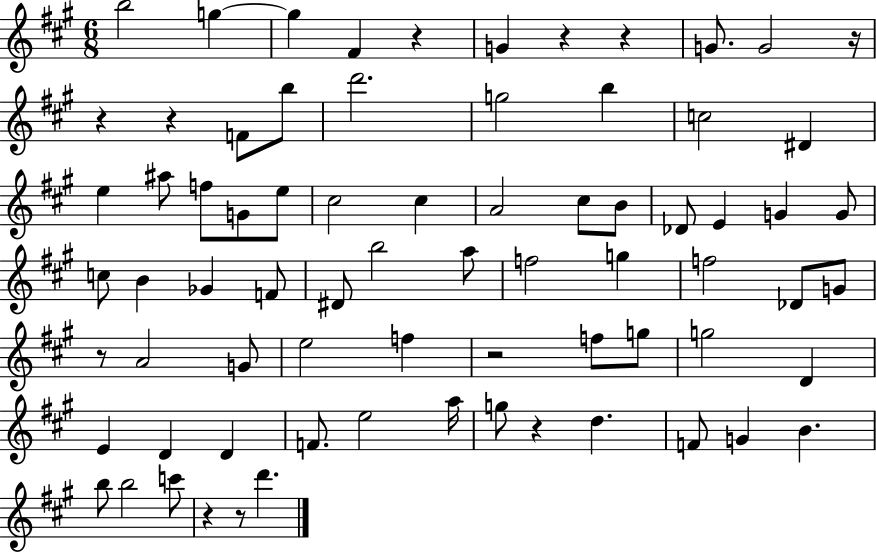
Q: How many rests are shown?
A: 11